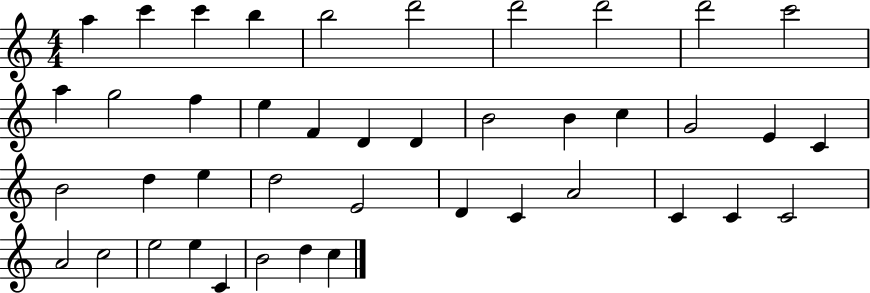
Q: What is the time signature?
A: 4/4